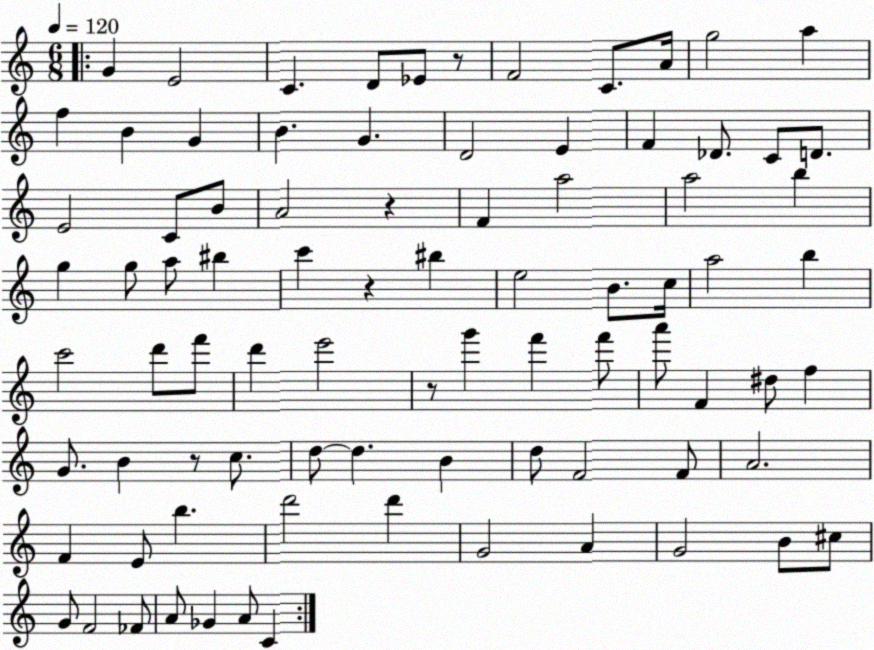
X:1
T:
M:6/8
L:1/8
Q:1/4=120
K:C
|: G2 E4 | C3 D _E z | F4 C3/2 A/2 | g4 a2 |
f2 B2 G2 | B3 G3 | D4 E2 | F2 _D3/2 C =D3/2 |
E4 C B | A4 z2 | F2 a4 | a4 b2 |
g2 g a ^b2 | c'2 z2 ^b2 | e4 B3/2 c/2 | a4 b2 |
c'4 d' f' | d'2 e'4 | z g'2 f'2 f' | a' F2 ^d f2 |
G3/2 B2 z c3/2 | d- d3 B2 | d F4 F | A6 |
F2 E b3 | d'4 d'2 | G4 A2 | G4 B ^c |
G F4 _F | A _G2 A C2 :|